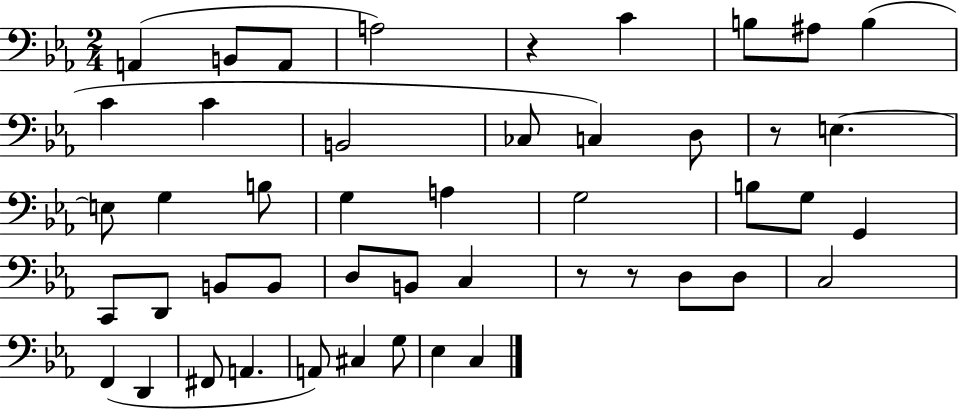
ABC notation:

X:1
T:
M:2/4
L:1/8
K:Eb clef=bass
(=A,,2 =B,, =A,, | =A,4) | z2 C2 | =B, ^A, (=B,2 |
C2 C2 | =B,,4 | _C, =C,2) D, | z =E,3- |
=E, G,2 =B, | G,2 =A,2 | G,4 | =B, G, G,,2 |
C,, D,, =B,, =B,, | D, =B,, C,2 | z z D, D, | C,4 |
(F,,2 D,,2 | ^F,, =A,,3 | =A,,) ^C,2 G, | E,2 C,2 |]